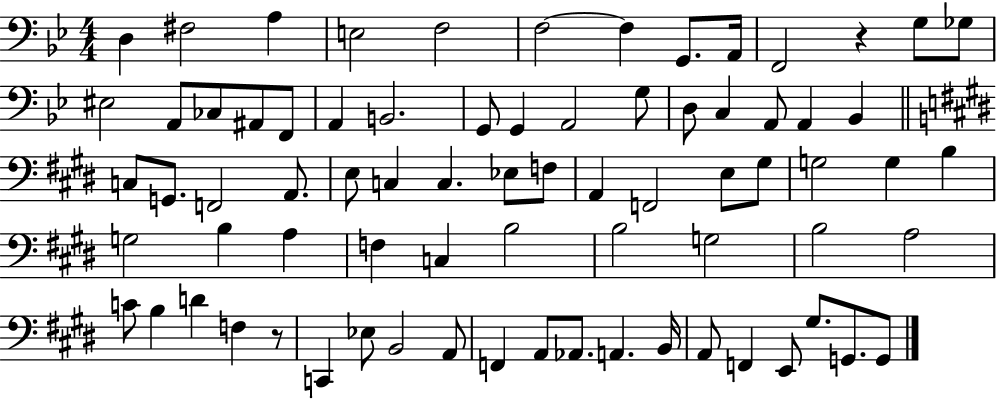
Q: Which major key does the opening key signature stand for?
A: Bb major